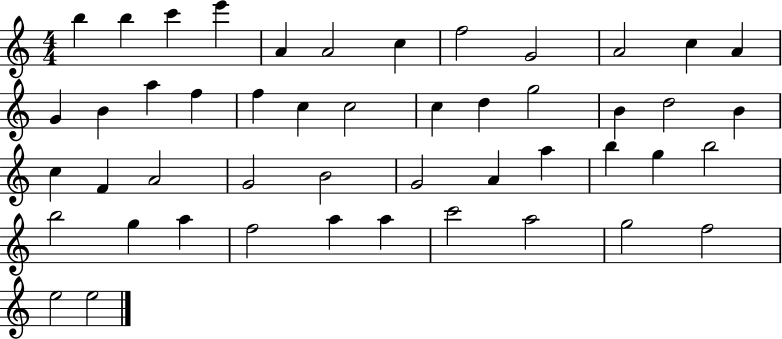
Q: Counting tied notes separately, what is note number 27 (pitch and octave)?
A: F4